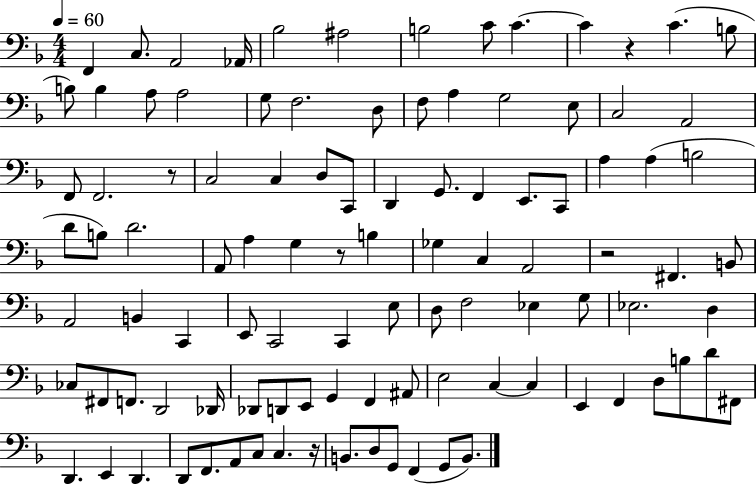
F2/q C3/e. A2/h Ab2/s Bb3/h A#3/h B3/h C4/e C4/q. C4/q R/q C4/q. B3/e B3/e B3/q A3/e A3/h G3/e F3/h. D3/e F3/e A3/q G3/h E3/e C3/h A2/h F2/e F2/h. R/e C3/h C3/q D3/e C2/e D2/q G2/e. F2/q E2/e. C2/e A3/q A3/q B3/h D4/e B3/e D4/h. A2/e A3/q G3/q R/e B3/q Gb3/q C3/q A2/h R/h F#2/q. B2/e A2/h B2/q C2/q E2/e C2/h C2/q E3/e D3/e F3/h Eb3/q G3/e Eb3/h. D3/q Cb3/e F#2/e F2/e. D2/h Db2/s Db2/e D2/e E2/e G2/q F2/q A#2/e E3/h C3/q C3/q E2/q F2/q D3/e B3/e D4/e F#2/e D2/q. E2/q D2/q. D2/e F2/e. A2/e C3/e C3/q. R/s B2/e. D3/e G2/e F2/q G2/e B2/e.